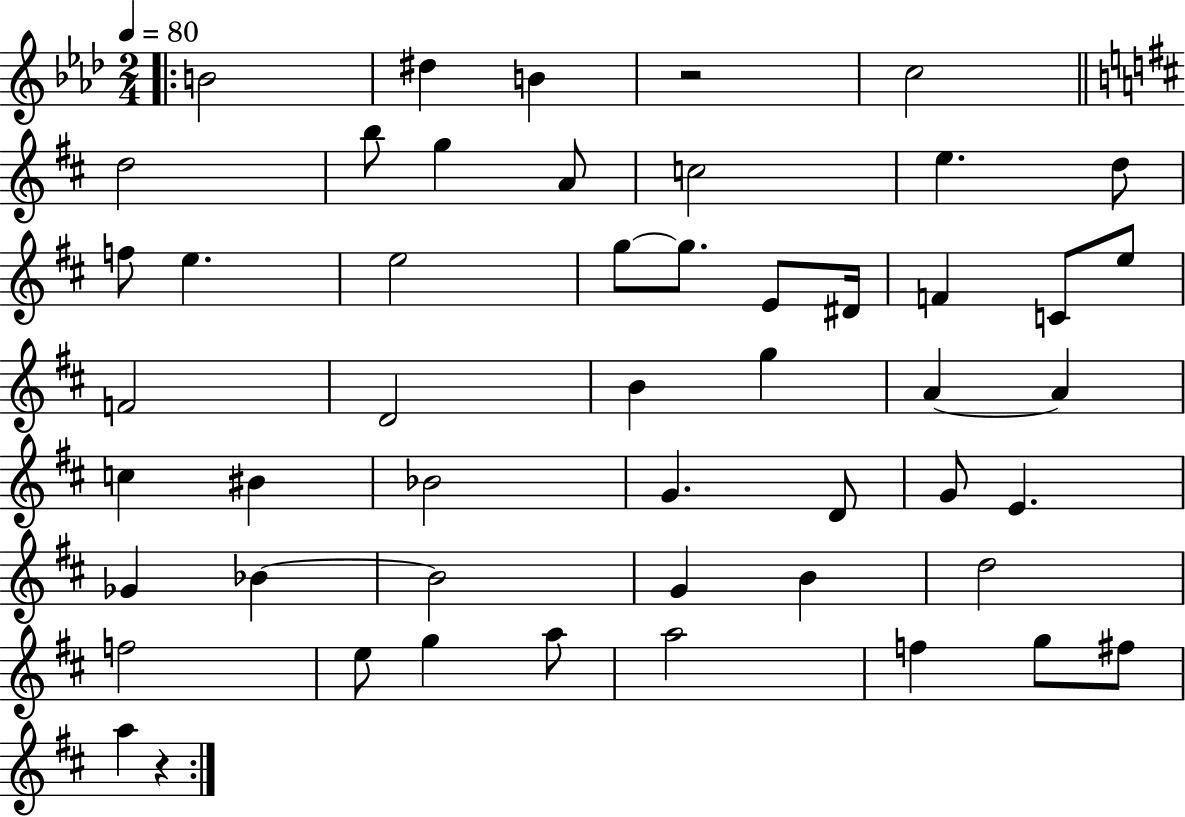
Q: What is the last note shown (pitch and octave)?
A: A5